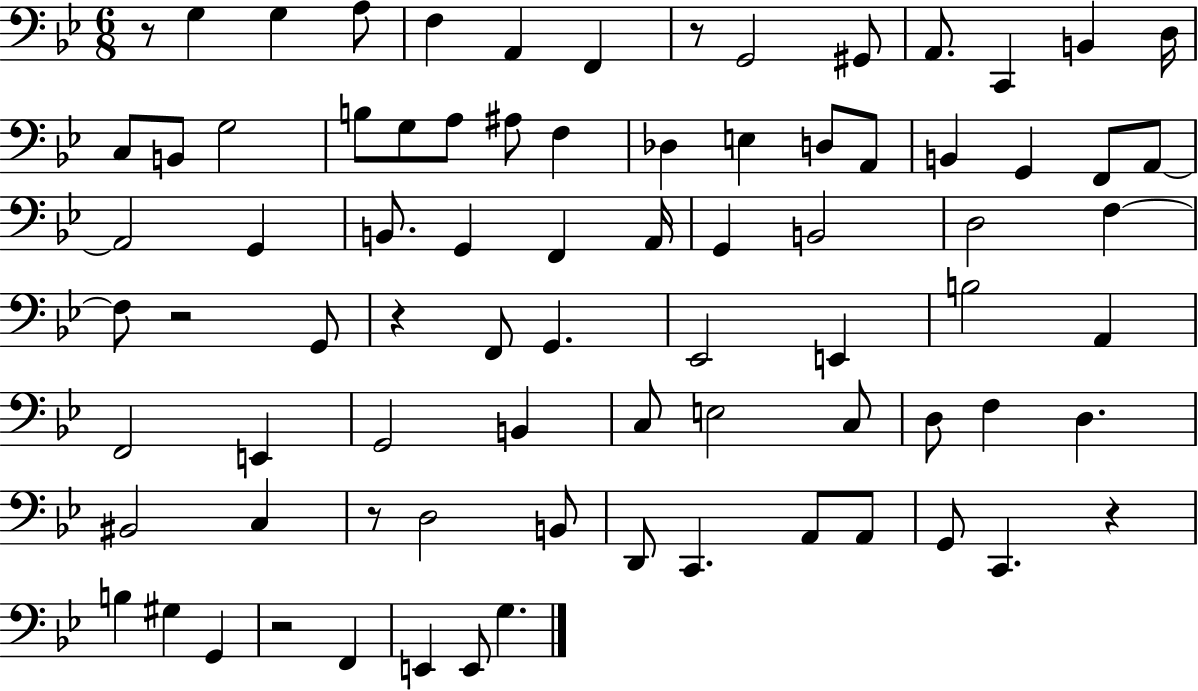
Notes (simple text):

R/e G3/q G3/q A3/e F3/q A2/q F2/q R/e G2/h G#2/e A2/e. C2/q B2/q D3/s C3/e B2/e G3/h B3/e G3/e A3/e A#3/e F3/q Db3/q E3/q D3/e A2/e B2/q G2/q F2/e A2/e A2/h G2/q B2/e. G2/q F2/q A2/s G2/q B2/h D3/h F3/q F3/e R/h G2/e R/q F2/e G2/q. Eb2/h E2/q B3/h A2/q F2/h E2/q G2/h B2/q C3/e E3/h C3/e D3/e F3/q D3/q. B#2/h C3/q R/e D3/h B2/e D2/e C2/q. A2/e A2/e G2/e C2/q. R/q B3/q G#3/q G2/q R/h F2/q E2/q E2/e G3/q.